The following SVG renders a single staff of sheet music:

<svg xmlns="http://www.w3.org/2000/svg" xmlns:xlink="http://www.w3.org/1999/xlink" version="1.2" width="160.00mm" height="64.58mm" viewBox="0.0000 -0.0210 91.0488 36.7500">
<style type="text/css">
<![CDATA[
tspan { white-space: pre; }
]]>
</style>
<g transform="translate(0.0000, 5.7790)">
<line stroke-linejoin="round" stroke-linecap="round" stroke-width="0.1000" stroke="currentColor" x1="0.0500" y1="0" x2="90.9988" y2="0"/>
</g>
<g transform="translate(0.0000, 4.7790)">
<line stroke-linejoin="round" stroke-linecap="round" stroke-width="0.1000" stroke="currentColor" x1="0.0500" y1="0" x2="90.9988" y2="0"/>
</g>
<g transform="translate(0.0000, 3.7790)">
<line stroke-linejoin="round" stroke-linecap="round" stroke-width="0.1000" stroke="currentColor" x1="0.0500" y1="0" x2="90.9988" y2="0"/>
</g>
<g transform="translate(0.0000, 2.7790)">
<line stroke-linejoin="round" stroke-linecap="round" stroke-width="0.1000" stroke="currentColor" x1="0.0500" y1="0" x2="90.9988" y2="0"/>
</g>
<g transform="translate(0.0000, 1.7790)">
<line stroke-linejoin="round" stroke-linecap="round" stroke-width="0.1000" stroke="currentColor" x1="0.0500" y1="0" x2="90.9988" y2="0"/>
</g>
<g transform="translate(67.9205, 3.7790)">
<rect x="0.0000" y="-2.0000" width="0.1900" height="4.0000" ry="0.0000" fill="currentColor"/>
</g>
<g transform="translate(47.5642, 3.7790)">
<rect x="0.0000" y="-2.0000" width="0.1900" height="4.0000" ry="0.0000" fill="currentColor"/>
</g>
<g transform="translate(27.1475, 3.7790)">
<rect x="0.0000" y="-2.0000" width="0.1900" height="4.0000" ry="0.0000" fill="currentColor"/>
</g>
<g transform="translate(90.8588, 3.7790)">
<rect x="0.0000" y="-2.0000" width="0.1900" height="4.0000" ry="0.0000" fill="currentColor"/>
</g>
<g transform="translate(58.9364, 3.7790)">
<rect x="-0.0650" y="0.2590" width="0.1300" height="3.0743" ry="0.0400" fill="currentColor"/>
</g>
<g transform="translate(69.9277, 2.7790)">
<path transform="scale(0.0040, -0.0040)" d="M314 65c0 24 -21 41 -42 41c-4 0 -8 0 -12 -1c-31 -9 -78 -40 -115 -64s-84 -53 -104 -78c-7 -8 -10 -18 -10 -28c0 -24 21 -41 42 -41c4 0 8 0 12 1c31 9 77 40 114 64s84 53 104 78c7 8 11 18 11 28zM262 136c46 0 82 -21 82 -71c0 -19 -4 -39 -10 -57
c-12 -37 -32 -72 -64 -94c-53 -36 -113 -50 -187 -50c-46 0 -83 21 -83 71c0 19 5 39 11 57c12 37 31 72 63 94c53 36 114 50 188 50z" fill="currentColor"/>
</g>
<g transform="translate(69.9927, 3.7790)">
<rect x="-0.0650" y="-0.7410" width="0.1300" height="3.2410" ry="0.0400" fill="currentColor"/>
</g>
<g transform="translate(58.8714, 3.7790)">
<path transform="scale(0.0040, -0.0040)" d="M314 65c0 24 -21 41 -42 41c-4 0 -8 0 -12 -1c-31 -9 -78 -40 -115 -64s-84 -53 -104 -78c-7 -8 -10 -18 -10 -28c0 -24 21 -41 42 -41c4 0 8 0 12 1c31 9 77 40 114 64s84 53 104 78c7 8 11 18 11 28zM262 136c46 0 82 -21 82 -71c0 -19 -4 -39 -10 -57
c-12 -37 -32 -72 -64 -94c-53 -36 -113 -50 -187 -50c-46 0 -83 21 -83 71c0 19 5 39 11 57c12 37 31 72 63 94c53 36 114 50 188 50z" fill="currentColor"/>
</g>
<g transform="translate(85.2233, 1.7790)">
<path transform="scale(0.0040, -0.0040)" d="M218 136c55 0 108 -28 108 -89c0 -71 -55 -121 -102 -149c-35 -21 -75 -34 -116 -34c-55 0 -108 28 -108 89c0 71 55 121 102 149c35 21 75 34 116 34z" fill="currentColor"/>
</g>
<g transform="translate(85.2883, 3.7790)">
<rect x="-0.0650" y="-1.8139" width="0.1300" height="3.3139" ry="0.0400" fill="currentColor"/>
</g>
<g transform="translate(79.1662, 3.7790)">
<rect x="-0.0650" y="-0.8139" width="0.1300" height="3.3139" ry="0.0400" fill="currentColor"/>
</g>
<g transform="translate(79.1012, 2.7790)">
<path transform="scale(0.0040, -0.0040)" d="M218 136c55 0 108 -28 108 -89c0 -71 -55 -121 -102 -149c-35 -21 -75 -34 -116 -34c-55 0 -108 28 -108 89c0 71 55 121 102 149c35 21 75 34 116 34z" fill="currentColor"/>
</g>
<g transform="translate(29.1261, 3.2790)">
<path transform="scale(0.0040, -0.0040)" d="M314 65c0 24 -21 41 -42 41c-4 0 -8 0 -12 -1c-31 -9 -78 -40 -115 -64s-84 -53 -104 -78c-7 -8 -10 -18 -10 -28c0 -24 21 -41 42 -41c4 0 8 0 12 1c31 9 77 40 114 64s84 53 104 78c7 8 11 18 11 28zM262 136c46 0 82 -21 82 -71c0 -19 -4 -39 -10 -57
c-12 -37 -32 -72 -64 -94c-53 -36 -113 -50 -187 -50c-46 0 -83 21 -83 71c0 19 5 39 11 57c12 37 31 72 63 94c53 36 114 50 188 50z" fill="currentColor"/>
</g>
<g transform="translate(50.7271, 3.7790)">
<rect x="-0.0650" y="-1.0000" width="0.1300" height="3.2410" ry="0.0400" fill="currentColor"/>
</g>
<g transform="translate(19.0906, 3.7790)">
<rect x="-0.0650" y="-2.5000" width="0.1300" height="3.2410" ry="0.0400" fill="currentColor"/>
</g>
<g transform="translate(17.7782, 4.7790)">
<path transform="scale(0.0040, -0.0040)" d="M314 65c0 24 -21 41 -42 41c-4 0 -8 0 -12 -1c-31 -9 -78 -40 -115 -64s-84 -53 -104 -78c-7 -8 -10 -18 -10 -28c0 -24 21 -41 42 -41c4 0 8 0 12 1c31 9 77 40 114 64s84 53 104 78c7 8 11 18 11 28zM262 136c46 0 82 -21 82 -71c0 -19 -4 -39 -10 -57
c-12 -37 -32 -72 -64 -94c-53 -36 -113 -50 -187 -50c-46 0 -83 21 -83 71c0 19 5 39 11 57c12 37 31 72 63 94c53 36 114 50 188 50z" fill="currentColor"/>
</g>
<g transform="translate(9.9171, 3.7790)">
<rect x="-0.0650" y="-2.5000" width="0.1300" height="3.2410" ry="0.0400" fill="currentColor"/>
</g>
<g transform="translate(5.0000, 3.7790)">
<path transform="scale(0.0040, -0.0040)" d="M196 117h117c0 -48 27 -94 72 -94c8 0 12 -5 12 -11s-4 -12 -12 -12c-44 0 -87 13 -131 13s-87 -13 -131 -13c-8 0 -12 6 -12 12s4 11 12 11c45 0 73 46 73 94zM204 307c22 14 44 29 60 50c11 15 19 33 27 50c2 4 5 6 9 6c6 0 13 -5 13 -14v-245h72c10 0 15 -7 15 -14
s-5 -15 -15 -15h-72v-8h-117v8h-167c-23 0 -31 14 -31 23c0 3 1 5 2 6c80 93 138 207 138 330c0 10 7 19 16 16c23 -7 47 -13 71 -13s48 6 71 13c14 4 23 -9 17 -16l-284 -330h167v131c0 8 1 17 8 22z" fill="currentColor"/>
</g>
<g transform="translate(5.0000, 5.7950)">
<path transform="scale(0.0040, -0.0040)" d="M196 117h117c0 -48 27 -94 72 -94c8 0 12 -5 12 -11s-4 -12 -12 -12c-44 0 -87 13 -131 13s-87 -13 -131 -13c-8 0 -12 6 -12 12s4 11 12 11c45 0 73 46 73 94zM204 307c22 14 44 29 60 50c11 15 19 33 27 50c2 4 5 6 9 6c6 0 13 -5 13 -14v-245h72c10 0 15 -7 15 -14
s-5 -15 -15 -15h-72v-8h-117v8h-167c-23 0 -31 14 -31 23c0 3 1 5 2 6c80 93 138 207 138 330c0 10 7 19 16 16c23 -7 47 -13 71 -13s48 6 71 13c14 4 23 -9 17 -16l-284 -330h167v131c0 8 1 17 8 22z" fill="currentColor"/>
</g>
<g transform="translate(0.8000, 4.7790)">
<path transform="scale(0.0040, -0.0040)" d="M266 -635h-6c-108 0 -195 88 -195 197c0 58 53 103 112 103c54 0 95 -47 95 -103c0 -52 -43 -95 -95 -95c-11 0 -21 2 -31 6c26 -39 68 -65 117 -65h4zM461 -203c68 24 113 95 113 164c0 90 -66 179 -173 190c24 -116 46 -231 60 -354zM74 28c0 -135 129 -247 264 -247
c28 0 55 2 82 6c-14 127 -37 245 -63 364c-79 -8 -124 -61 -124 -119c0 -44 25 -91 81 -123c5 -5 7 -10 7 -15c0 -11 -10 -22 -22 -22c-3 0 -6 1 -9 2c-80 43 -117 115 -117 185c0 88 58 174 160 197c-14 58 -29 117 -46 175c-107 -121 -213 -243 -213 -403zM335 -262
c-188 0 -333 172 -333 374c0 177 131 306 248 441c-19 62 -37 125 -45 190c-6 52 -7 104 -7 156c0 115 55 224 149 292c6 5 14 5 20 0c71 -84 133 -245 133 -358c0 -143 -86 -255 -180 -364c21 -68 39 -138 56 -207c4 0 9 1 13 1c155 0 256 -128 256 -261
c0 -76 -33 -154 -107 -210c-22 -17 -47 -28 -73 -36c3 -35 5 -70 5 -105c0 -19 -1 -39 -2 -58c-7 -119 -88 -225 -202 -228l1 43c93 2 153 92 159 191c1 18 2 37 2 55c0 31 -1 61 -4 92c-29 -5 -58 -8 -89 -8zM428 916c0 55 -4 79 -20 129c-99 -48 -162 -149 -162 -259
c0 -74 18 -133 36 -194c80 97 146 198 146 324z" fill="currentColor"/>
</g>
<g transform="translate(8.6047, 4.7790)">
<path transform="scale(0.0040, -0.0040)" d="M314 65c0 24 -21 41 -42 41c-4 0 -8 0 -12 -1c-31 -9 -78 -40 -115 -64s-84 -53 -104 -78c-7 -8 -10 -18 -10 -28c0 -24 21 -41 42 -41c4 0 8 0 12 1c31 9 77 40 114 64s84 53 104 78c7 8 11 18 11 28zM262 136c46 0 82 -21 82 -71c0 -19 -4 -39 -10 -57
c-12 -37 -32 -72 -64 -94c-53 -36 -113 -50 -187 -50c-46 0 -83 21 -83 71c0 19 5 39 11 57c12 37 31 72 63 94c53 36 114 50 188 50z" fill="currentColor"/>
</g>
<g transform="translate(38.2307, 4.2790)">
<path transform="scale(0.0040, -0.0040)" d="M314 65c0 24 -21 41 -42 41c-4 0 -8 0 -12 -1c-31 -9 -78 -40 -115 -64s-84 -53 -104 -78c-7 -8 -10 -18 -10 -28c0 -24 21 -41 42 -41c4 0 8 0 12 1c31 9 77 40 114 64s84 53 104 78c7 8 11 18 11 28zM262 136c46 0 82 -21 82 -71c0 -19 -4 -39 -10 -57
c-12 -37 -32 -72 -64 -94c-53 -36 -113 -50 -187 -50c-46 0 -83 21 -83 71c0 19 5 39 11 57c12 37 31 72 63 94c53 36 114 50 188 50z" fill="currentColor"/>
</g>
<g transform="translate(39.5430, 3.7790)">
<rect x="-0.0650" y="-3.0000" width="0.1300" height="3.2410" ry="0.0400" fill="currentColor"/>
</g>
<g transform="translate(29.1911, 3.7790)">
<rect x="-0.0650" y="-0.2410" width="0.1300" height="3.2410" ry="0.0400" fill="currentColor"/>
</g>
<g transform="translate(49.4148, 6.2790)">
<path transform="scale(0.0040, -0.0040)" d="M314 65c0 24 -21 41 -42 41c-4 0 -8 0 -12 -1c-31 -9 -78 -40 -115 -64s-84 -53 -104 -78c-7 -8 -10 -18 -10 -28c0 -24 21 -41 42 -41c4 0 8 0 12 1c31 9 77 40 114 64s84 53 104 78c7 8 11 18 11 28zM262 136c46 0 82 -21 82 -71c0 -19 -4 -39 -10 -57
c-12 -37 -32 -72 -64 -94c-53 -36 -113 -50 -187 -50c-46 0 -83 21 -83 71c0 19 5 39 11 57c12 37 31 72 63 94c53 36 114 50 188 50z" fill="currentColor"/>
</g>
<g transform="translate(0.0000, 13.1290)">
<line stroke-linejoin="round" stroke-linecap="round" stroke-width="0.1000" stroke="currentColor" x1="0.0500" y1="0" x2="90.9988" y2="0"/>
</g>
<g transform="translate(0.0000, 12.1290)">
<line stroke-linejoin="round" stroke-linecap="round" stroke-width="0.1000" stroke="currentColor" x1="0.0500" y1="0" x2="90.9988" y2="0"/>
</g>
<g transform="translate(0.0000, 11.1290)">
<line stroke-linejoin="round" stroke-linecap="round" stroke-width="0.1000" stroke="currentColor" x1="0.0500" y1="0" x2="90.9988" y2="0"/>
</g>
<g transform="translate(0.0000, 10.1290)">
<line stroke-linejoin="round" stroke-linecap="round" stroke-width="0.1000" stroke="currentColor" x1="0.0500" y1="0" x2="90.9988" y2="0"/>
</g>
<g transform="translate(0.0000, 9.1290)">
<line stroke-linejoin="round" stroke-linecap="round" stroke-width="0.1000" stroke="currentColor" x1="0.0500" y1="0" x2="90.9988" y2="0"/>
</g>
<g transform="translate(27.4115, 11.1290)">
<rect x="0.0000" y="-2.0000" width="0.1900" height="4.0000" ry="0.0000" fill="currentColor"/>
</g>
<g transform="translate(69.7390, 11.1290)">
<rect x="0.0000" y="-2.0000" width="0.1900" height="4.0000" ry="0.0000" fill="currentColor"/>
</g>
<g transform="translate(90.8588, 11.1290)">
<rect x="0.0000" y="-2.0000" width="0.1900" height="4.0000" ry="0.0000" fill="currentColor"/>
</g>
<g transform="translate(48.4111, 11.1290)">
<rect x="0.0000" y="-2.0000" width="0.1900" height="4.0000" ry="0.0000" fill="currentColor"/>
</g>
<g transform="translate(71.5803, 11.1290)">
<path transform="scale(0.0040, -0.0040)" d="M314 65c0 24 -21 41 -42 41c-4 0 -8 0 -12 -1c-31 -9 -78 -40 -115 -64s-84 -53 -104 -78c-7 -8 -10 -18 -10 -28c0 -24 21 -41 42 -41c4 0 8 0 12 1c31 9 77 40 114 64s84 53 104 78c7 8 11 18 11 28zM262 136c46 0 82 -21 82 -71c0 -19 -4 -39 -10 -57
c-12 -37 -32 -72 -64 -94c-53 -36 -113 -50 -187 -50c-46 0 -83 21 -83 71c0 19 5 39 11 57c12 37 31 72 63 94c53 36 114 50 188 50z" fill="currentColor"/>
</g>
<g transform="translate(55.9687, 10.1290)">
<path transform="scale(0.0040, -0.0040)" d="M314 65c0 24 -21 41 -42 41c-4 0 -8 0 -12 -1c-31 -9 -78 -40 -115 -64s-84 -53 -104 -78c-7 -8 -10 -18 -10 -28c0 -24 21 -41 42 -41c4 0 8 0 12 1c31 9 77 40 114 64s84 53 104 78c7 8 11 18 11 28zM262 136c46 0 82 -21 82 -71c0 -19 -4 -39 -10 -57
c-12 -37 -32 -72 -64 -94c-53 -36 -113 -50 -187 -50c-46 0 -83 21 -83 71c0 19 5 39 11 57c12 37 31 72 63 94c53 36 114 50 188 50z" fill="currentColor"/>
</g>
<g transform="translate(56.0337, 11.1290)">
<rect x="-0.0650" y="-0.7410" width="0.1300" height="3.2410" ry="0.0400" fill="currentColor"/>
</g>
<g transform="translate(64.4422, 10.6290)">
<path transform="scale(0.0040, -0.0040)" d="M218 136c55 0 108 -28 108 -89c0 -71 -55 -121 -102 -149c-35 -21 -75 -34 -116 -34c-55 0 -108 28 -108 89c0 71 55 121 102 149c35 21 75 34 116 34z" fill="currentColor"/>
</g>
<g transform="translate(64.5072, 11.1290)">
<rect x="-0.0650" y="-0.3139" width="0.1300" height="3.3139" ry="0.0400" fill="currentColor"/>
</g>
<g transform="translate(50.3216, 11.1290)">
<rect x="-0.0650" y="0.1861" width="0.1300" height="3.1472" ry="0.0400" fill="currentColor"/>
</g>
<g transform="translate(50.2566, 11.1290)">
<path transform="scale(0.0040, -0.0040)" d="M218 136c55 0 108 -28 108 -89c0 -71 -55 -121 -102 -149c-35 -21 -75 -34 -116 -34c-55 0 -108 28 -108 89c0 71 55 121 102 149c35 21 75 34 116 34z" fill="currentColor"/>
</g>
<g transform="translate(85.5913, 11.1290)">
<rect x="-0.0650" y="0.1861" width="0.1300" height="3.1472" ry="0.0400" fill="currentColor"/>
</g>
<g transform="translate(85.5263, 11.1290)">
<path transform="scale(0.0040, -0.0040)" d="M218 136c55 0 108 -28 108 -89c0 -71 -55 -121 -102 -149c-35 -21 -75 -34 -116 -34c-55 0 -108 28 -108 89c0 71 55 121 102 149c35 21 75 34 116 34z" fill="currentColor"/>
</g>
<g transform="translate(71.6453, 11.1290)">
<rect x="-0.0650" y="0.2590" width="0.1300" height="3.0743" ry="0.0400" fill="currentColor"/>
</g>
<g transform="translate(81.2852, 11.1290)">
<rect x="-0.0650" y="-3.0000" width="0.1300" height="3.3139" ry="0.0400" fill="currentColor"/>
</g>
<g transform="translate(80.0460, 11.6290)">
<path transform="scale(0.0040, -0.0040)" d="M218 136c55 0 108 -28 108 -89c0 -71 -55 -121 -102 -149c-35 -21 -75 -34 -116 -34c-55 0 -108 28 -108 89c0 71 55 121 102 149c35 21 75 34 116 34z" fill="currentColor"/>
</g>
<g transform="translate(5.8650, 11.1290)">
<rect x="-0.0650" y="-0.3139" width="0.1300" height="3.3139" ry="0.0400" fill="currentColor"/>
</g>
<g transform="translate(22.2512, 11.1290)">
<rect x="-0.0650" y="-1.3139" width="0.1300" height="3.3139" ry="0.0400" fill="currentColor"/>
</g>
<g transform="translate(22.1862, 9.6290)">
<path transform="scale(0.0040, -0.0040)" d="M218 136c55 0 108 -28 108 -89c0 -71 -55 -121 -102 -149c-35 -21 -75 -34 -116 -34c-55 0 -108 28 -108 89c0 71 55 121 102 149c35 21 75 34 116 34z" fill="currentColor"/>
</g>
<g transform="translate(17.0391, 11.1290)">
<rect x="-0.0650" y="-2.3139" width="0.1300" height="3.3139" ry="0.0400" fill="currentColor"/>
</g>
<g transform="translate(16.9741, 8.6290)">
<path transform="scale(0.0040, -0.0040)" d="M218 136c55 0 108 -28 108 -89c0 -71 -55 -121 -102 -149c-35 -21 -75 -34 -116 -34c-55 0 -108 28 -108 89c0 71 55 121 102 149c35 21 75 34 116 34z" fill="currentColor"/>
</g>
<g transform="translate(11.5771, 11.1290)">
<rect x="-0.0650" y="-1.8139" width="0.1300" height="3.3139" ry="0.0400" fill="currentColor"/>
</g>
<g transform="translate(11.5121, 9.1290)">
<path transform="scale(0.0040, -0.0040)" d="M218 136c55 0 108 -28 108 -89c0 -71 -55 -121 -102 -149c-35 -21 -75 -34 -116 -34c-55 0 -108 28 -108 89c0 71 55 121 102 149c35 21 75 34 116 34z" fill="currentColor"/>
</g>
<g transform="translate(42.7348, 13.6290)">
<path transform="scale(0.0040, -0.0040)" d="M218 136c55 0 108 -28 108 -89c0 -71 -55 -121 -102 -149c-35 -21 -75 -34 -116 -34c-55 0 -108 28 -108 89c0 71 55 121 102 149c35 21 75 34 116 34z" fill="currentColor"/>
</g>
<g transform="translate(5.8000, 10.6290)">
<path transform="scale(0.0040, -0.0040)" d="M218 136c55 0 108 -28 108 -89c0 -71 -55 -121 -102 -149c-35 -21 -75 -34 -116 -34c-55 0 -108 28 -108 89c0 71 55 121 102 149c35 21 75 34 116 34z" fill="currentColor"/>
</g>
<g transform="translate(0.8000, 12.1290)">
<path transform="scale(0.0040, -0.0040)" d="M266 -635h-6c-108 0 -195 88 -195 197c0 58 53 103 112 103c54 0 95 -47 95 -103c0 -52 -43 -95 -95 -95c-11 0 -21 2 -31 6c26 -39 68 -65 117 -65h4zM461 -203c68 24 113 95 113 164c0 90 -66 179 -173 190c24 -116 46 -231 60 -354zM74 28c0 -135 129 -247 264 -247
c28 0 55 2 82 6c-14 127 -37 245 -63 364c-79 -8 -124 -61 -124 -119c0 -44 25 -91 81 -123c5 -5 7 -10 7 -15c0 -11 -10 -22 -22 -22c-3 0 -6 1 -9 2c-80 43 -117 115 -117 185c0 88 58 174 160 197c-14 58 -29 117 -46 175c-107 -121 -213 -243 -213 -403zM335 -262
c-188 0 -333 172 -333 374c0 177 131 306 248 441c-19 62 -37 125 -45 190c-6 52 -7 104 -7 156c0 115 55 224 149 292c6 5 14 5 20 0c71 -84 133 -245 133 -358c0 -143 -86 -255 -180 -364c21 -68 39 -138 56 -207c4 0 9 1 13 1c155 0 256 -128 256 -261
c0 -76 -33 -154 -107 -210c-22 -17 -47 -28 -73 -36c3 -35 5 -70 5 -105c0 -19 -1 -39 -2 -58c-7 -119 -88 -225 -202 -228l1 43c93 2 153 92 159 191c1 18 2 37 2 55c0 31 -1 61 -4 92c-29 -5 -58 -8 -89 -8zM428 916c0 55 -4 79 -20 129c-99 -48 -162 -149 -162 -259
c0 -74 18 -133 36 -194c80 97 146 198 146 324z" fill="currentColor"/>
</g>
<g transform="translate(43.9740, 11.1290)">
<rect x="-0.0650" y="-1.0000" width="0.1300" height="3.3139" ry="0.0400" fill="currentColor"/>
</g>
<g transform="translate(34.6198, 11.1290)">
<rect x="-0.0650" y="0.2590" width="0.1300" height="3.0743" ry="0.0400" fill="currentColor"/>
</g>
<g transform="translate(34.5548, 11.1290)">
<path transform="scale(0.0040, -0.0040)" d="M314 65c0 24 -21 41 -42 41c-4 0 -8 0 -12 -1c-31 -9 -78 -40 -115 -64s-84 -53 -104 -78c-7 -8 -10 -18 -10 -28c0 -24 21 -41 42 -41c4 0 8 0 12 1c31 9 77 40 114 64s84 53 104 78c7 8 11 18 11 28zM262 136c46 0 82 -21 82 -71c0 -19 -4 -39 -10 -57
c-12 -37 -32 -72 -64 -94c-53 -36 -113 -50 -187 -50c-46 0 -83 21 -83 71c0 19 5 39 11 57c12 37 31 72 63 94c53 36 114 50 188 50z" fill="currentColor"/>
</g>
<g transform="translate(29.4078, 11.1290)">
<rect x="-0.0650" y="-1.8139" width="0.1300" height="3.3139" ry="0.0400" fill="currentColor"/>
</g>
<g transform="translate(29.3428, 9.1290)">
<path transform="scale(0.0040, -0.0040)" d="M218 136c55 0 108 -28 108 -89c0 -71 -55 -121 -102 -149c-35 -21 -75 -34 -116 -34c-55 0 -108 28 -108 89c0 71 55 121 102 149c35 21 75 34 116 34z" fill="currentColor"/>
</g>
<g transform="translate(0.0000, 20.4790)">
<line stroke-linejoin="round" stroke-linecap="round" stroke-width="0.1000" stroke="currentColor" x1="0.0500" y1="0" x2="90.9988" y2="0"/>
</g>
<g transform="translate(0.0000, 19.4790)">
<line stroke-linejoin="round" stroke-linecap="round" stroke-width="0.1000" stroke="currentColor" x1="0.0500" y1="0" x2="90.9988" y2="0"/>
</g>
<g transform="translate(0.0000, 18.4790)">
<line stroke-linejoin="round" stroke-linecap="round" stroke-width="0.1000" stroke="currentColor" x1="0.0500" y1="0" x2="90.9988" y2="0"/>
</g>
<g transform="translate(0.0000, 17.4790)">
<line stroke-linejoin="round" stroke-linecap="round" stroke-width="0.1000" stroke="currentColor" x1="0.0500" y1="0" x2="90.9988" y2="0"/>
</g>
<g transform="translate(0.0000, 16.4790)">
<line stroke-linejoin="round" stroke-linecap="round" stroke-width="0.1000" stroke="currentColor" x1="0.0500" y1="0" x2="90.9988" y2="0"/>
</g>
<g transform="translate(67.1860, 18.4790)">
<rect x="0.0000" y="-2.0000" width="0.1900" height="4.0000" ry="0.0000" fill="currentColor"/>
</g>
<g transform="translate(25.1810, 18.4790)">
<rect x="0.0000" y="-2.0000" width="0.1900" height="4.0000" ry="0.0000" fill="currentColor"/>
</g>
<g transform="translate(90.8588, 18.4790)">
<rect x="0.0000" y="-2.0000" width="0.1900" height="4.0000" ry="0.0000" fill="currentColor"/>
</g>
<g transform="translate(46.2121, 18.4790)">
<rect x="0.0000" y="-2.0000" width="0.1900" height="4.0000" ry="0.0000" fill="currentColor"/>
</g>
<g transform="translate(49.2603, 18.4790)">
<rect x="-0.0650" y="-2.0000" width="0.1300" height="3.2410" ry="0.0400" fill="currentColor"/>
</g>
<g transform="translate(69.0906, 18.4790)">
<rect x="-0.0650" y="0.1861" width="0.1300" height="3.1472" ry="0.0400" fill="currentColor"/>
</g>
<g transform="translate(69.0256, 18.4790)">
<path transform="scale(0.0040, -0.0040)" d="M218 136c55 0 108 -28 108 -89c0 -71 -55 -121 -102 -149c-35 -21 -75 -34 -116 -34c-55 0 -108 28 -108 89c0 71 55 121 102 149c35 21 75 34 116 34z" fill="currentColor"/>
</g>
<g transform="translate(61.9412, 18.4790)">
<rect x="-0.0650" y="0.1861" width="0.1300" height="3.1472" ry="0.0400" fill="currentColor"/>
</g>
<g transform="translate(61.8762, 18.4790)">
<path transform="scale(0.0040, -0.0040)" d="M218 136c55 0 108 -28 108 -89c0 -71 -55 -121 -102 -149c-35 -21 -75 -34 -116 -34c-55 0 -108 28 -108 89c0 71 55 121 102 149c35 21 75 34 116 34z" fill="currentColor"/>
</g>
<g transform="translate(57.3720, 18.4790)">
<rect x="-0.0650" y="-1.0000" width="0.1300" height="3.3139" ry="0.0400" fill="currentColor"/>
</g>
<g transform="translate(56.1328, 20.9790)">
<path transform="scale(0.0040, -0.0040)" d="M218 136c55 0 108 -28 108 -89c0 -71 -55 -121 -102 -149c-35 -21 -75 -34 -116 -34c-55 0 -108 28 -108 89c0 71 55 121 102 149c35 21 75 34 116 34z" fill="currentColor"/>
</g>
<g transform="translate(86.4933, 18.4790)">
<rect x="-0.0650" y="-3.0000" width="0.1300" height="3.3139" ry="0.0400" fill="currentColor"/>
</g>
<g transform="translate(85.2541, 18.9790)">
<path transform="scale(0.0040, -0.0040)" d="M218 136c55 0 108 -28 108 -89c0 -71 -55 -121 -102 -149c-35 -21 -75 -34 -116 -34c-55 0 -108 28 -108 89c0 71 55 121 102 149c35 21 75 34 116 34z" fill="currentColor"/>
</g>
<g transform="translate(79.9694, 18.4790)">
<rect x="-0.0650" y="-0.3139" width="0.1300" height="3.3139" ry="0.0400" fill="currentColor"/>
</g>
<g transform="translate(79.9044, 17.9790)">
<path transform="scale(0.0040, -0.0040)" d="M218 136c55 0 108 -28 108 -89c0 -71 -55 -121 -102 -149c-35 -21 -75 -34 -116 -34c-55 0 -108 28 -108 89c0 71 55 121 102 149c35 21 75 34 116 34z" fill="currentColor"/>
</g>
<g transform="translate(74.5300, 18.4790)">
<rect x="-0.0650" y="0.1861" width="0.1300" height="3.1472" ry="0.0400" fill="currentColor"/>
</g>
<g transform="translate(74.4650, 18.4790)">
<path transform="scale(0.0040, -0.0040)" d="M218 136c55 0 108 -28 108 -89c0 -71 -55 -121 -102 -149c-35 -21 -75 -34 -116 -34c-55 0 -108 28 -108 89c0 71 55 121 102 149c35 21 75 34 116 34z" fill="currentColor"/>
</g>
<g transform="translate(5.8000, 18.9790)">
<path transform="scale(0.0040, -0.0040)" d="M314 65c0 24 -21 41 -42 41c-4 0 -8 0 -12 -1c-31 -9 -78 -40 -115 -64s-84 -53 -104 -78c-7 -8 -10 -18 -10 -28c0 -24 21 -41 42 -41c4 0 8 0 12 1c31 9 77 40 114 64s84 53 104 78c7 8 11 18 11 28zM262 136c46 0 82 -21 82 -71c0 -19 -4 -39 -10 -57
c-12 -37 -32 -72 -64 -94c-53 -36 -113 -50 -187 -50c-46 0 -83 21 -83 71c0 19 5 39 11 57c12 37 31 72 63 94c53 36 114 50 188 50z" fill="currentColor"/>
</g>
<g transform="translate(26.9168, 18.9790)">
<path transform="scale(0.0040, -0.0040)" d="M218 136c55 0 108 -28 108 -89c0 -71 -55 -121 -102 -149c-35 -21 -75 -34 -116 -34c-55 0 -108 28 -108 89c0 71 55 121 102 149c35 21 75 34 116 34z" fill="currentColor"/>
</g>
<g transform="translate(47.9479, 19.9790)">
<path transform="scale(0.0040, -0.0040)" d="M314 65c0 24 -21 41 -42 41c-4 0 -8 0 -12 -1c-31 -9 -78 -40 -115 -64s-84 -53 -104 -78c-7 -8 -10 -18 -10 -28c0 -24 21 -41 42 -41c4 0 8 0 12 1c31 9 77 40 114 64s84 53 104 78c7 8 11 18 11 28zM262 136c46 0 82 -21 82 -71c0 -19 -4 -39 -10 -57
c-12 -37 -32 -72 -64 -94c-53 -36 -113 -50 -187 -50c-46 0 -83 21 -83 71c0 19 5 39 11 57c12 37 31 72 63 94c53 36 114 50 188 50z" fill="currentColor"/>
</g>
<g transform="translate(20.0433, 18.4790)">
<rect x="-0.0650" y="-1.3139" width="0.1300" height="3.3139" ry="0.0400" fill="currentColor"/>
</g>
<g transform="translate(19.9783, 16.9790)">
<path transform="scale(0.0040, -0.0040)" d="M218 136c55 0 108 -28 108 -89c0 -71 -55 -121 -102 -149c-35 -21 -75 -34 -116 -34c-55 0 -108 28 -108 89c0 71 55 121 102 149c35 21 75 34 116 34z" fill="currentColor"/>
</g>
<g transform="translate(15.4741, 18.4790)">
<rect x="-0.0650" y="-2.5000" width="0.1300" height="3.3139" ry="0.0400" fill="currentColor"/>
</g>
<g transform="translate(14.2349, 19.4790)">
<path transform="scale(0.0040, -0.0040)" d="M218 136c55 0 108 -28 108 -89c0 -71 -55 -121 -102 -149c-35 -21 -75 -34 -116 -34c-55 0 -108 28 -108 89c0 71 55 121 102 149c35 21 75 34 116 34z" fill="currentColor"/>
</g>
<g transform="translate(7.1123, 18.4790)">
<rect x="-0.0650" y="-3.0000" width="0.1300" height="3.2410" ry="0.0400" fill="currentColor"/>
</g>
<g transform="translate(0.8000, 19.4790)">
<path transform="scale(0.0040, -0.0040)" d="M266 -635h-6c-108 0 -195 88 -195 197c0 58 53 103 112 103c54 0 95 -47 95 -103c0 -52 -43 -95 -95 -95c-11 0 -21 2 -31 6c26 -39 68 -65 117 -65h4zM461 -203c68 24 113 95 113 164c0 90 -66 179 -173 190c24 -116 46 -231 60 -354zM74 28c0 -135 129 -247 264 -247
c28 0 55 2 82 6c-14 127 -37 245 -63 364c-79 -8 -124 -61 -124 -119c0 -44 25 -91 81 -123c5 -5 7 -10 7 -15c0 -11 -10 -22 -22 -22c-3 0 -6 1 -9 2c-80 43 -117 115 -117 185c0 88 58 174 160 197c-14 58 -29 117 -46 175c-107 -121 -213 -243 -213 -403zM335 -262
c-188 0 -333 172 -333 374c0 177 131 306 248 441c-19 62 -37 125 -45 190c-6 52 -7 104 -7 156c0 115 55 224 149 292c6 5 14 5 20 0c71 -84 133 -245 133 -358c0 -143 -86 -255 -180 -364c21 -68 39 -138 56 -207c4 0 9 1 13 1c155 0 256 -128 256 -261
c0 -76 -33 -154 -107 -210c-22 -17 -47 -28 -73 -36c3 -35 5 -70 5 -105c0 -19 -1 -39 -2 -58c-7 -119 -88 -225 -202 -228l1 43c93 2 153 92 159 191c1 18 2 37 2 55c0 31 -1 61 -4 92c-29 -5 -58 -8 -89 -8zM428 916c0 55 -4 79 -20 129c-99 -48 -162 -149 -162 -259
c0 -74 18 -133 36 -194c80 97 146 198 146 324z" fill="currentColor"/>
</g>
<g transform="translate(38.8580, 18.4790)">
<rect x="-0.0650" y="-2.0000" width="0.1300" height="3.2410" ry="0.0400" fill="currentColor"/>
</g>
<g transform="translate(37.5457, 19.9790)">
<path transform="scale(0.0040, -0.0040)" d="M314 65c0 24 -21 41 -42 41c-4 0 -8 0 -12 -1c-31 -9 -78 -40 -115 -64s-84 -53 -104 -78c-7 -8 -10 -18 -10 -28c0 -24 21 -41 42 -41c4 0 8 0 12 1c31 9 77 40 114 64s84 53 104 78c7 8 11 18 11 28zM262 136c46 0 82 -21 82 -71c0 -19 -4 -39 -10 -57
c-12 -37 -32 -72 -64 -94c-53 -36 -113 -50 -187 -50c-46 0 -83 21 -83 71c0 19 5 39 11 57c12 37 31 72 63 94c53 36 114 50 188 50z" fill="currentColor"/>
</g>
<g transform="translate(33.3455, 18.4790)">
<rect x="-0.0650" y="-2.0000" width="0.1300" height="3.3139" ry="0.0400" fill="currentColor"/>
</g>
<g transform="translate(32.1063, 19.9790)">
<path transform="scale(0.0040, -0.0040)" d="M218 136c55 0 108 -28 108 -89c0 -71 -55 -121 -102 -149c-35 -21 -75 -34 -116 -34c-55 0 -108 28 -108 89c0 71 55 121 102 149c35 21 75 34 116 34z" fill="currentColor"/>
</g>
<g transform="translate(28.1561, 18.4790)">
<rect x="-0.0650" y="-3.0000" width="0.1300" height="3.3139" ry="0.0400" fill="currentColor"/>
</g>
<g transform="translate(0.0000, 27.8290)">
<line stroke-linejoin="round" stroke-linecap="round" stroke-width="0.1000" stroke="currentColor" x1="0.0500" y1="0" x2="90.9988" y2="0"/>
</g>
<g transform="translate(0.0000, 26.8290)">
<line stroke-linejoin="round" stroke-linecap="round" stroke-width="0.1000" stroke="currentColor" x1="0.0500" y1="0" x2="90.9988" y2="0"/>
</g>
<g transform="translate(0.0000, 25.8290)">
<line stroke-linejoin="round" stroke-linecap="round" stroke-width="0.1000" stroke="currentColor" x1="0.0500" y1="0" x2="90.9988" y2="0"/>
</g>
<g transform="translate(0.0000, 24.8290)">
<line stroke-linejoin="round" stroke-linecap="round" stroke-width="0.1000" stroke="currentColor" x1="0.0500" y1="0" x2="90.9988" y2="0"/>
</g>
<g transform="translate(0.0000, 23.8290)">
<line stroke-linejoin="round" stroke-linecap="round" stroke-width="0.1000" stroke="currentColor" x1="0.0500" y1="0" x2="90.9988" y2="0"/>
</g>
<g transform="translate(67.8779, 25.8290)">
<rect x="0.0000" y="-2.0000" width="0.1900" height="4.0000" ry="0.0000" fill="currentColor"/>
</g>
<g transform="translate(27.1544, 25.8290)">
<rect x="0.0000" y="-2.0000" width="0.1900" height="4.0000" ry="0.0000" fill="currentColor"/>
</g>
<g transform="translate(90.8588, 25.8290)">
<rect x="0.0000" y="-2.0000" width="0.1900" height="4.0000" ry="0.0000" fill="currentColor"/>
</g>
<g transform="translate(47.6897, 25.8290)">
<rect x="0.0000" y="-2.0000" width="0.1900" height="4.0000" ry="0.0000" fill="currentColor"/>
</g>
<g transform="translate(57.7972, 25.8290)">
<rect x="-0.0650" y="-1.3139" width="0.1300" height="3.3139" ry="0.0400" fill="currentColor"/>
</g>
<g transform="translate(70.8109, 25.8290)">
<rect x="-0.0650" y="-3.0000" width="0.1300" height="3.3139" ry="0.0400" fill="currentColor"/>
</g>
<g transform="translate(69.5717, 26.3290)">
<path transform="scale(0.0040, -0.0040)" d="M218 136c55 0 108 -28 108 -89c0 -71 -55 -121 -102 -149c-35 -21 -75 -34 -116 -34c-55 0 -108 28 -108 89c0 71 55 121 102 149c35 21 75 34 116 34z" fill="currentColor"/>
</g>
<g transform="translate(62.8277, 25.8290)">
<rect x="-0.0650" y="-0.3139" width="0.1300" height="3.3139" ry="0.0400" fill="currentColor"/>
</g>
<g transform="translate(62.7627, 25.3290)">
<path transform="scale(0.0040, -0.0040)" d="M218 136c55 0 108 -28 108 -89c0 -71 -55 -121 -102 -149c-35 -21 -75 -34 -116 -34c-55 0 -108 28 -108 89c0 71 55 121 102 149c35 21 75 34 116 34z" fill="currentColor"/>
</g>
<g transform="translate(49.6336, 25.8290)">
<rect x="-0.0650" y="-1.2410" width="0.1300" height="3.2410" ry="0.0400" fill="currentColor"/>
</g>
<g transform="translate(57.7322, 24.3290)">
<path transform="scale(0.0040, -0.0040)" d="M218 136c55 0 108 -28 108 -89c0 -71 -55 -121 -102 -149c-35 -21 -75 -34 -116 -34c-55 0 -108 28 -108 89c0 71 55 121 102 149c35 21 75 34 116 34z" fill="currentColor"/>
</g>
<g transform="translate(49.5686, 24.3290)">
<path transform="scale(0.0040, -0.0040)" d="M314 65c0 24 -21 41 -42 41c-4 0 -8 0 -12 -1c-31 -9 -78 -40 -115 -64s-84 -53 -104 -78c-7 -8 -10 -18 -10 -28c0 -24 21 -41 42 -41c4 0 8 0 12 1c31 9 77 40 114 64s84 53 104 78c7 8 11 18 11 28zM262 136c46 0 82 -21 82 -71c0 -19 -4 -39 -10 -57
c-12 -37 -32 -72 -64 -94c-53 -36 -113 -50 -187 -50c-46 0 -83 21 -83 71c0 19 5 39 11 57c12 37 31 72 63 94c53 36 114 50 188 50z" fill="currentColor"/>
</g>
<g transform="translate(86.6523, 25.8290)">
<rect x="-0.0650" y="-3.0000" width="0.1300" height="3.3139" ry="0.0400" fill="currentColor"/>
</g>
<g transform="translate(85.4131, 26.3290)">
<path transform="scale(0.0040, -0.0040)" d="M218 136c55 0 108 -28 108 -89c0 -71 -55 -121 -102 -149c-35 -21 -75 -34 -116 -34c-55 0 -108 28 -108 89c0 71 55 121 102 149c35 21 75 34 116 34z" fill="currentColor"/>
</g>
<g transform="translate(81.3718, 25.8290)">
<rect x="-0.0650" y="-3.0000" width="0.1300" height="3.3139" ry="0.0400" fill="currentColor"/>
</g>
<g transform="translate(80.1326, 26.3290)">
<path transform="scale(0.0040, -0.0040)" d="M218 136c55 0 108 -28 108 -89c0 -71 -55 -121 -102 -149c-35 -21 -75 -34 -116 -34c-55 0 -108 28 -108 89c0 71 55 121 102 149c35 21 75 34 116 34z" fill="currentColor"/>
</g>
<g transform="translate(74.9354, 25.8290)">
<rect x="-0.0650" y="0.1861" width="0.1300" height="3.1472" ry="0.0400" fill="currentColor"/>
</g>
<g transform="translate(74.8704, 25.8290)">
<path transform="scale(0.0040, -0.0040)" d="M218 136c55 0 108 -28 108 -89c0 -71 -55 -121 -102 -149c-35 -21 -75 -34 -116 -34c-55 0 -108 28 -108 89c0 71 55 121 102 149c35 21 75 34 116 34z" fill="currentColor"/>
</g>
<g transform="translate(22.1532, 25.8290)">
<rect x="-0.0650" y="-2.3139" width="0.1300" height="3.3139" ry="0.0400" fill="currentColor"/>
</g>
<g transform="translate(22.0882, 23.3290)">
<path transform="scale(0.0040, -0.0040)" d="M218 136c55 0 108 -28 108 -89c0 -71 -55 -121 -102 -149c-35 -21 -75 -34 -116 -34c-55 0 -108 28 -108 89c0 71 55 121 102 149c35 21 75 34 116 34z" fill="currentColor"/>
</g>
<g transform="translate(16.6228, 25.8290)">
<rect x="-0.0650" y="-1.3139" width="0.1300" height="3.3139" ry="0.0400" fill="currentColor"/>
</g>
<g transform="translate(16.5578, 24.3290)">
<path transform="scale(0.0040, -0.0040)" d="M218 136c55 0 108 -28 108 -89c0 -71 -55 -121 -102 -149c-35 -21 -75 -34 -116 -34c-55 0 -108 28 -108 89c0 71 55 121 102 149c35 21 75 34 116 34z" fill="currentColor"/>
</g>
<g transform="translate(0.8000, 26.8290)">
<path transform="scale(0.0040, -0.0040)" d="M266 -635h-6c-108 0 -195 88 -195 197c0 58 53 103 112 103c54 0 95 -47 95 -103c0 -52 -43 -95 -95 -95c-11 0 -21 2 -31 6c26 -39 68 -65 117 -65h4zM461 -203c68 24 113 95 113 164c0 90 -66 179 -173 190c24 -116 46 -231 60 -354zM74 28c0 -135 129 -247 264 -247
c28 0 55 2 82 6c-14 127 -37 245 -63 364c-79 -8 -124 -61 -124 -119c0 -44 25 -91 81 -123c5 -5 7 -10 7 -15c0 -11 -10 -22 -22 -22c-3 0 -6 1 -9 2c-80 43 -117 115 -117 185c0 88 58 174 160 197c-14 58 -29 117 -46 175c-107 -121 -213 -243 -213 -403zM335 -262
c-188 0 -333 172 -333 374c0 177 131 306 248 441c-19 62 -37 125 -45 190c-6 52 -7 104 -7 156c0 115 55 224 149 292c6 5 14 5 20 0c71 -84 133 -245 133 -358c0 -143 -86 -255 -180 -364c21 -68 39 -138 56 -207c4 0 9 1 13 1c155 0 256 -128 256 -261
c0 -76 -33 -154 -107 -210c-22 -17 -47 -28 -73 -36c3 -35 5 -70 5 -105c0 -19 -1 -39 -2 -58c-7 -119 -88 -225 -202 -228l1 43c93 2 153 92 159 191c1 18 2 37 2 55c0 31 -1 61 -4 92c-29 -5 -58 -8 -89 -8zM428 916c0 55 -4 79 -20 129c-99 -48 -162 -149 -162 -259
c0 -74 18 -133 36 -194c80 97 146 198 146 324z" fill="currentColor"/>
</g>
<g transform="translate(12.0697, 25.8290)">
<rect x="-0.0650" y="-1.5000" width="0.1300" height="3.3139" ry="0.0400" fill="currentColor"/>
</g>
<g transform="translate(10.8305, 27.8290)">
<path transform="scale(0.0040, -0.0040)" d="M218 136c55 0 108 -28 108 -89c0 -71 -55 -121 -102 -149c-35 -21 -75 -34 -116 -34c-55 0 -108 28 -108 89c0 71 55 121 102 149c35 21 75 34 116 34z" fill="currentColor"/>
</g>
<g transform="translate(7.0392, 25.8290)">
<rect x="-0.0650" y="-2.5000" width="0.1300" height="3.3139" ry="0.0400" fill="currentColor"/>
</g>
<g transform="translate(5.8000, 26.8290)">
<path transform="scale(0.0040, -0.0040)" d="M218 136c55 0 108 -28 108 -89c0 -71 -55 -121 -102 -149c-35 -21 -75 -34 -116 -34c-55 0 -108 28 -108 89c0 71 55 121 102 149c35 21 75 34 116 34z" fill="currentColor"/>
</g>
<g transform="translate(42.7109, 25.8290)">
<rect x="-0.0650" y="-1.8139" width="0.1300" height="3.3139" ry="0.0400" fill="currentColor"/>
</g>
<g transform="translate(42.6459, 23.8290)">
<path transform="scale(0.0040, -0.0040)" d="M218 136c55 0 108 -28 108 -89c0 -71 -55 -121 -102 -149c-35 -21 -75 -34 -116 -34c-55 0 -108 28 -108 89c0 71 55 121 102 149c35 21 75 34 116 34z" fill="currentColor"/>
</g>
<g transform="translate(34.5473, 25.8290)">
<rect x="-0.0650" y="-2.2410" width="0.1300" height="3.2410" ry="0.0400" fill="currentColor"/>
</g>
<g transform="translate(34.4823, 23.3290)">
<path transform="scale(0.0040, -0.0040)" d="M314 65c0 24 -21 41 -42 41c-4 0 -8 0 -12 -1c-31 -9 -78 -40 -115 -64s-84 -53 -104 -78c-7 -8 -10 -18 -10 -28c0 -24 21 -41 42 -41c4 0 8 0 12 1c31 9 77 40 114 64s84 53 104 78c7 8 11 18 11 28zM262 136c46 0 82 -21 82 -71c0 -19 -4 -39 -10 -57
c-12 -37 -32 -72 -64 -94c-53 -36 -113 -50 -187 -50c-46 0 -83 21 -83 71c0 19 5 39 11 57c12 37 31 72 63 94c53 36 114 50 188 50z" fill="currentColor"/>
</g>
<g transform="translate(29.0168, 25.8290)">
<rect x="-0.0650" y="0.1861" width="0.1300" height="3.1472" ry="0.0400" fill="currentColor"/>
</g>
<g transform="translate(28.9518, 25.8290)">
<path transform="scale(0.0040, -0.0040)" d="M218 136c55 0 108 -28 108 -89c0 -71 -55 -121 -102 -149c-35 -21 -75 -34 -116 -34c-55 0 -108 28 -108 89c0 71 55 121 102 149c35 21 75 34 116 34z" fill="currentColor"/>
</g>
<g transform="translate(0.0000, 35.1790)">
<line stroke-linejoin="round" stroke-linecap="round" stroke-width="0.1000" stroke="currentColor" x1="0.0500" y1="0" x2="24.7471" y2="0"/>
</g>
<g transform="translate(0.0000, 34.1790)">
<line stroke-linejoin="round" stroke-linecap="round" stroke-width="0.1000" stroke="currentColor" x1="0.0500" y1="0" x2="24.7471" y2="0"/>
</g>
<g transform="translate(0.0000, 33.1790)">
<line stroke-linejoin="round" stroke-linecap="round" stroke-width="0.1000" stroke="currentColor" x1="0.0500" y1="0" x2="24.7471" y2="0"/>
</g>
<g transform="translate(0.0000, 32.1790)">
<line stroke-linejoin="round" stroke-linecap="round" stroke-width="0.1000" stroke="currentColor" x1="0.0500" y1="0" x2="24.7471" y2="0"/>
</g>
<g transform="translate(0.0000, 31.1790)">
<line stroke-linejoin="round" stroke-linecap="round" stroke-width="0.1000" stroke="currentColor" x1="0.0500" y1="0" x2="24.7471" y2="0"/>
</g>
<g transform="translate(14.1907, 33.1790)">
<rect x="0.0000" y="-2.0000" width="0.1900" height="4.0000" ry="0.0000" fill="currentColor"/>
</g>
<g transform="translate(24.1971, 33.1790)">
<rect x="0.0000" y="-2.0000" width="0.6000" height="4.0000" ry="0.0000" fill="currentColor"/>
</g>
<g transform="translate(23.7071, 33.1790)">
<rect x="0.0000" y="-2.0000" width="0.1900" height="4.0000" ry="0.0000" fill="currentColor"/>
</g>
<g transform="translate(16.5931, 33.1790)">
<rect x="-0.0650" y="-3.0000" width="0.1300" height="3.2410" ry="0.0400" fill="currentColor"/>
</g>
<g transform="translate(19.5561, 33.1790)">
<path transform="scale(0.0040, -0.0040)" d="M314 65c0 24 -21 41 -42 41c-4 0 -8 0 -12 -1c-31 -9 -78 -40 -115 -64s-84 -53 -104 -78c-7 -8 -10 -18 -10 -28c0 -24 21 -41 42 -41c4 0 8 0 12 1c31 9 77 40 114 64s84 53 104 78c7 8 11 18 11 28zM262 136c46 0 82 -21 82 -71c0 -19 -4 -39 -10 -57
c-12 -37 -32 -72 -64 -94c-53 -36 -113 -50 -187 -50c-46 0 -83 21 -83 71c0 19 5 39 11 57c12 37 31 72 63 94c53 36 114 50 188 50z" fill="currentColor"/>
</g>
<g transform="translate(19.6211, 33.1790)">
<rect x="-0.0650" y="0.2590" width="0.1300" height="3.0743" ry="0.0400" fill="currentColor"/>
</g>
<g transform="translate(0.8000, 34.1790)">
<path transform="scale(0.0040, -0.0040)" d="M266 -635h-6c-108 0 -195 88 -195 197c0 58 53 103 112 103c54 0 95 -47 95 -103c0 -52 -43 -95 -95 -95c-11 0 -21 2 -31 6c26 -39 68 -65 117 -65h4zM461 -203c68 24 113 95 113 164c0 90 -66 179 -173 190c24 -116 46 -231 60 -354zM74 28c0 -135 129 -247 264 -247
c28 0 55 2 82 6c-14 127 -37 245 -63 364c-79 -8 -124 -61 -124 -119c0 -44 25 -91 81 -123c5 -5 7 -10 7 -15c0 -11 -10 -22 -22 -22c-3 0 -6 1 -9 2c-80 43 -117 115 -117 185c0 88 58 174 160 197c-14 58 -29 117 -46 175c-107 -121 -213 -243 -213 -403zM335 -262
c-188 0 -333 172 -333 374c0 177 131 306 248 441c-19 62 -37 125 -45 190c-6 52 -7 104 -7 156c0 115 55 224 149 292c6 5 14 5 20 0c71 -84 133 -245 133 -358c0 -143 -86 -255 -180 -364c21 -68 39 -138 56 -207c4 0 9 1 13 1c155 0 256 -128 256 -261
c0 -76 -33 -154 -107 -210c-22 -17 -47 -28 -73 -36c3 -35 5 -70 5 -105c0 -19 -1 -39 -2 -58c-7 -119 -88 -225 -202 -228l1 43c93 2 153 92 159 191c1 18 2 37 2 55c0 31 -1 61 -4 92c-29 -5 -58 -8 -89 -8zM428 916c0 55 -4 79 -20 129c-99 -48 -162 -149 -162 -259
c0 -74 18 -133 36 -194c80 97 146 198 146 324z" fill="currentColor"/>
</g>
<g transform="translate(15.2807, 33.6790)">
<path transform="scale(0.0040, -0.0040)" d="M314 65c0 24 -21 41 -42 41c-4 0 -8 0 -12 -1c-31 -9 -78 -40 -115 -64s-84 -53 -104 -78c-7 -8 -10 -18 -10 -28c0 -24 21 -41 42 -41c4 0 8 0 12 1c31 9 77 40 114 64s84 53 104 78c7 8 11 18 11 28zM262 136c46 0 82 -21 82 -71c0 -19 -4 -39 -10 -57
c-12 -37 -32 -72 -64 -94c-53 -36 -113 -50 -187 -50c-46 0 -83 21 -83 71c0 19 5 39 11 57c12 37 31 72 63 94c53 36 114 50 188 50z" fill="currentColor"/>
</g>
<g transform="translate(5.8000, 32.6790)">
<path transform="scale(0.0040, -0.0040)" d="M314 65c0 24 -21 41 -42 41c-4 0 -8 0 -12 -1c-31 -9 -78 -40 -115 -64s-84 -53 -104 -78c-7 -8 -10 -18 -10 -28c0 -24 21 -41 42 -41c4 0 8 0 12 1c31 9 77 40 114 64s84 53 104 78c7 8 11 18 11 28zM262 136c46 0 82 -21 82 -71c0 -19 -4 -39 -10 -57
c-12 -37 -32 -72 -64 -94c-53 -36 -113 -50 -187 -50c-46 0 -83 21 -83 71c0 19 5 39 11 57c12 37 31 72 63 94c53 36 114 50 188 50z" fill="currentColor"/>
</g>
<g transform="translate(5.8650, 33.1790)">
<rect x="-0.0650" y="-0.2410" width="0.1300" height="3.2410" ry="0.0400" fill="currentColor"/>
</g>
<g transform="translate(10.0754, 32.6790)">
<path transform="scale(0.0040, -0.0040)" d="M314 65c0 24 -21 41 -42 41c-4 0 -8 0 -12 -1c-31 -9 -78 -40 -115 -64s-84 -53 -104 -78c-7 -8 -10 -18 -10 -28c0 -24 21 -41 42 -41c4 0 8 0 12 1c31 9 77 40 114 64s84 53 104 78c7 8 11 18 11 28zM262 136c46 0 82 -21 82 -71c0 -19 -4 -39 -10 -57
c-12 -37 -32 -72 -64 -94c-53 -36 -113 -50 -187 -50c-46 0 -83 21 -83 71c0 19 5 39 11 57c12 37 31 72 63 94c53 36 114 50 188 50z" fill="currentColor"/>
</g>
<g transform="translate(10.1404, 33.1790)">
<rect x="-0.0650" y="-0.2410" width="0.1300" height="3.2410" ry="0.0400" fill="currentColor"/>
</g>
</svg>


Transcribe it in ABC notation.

X:1
T:
M:4/4
L:1/8
K:C
G4 G4 | c4 A4 | D4 B4 | d4 d2 f2 |
c2 f2 g2 e2 | f2 B4 D2 | B2 d4 c2 | B4 A2 B2 |
A4 G2 e2 | A2 F2 F4 | F4 D2 B2 | B2 B2 c2 A2 |
G2 E2 e2 g2 | B2 g4 f2 | e4 e2 c2 | A2 B2 A2 A2 |
c4 c4 | A4 B4 |]